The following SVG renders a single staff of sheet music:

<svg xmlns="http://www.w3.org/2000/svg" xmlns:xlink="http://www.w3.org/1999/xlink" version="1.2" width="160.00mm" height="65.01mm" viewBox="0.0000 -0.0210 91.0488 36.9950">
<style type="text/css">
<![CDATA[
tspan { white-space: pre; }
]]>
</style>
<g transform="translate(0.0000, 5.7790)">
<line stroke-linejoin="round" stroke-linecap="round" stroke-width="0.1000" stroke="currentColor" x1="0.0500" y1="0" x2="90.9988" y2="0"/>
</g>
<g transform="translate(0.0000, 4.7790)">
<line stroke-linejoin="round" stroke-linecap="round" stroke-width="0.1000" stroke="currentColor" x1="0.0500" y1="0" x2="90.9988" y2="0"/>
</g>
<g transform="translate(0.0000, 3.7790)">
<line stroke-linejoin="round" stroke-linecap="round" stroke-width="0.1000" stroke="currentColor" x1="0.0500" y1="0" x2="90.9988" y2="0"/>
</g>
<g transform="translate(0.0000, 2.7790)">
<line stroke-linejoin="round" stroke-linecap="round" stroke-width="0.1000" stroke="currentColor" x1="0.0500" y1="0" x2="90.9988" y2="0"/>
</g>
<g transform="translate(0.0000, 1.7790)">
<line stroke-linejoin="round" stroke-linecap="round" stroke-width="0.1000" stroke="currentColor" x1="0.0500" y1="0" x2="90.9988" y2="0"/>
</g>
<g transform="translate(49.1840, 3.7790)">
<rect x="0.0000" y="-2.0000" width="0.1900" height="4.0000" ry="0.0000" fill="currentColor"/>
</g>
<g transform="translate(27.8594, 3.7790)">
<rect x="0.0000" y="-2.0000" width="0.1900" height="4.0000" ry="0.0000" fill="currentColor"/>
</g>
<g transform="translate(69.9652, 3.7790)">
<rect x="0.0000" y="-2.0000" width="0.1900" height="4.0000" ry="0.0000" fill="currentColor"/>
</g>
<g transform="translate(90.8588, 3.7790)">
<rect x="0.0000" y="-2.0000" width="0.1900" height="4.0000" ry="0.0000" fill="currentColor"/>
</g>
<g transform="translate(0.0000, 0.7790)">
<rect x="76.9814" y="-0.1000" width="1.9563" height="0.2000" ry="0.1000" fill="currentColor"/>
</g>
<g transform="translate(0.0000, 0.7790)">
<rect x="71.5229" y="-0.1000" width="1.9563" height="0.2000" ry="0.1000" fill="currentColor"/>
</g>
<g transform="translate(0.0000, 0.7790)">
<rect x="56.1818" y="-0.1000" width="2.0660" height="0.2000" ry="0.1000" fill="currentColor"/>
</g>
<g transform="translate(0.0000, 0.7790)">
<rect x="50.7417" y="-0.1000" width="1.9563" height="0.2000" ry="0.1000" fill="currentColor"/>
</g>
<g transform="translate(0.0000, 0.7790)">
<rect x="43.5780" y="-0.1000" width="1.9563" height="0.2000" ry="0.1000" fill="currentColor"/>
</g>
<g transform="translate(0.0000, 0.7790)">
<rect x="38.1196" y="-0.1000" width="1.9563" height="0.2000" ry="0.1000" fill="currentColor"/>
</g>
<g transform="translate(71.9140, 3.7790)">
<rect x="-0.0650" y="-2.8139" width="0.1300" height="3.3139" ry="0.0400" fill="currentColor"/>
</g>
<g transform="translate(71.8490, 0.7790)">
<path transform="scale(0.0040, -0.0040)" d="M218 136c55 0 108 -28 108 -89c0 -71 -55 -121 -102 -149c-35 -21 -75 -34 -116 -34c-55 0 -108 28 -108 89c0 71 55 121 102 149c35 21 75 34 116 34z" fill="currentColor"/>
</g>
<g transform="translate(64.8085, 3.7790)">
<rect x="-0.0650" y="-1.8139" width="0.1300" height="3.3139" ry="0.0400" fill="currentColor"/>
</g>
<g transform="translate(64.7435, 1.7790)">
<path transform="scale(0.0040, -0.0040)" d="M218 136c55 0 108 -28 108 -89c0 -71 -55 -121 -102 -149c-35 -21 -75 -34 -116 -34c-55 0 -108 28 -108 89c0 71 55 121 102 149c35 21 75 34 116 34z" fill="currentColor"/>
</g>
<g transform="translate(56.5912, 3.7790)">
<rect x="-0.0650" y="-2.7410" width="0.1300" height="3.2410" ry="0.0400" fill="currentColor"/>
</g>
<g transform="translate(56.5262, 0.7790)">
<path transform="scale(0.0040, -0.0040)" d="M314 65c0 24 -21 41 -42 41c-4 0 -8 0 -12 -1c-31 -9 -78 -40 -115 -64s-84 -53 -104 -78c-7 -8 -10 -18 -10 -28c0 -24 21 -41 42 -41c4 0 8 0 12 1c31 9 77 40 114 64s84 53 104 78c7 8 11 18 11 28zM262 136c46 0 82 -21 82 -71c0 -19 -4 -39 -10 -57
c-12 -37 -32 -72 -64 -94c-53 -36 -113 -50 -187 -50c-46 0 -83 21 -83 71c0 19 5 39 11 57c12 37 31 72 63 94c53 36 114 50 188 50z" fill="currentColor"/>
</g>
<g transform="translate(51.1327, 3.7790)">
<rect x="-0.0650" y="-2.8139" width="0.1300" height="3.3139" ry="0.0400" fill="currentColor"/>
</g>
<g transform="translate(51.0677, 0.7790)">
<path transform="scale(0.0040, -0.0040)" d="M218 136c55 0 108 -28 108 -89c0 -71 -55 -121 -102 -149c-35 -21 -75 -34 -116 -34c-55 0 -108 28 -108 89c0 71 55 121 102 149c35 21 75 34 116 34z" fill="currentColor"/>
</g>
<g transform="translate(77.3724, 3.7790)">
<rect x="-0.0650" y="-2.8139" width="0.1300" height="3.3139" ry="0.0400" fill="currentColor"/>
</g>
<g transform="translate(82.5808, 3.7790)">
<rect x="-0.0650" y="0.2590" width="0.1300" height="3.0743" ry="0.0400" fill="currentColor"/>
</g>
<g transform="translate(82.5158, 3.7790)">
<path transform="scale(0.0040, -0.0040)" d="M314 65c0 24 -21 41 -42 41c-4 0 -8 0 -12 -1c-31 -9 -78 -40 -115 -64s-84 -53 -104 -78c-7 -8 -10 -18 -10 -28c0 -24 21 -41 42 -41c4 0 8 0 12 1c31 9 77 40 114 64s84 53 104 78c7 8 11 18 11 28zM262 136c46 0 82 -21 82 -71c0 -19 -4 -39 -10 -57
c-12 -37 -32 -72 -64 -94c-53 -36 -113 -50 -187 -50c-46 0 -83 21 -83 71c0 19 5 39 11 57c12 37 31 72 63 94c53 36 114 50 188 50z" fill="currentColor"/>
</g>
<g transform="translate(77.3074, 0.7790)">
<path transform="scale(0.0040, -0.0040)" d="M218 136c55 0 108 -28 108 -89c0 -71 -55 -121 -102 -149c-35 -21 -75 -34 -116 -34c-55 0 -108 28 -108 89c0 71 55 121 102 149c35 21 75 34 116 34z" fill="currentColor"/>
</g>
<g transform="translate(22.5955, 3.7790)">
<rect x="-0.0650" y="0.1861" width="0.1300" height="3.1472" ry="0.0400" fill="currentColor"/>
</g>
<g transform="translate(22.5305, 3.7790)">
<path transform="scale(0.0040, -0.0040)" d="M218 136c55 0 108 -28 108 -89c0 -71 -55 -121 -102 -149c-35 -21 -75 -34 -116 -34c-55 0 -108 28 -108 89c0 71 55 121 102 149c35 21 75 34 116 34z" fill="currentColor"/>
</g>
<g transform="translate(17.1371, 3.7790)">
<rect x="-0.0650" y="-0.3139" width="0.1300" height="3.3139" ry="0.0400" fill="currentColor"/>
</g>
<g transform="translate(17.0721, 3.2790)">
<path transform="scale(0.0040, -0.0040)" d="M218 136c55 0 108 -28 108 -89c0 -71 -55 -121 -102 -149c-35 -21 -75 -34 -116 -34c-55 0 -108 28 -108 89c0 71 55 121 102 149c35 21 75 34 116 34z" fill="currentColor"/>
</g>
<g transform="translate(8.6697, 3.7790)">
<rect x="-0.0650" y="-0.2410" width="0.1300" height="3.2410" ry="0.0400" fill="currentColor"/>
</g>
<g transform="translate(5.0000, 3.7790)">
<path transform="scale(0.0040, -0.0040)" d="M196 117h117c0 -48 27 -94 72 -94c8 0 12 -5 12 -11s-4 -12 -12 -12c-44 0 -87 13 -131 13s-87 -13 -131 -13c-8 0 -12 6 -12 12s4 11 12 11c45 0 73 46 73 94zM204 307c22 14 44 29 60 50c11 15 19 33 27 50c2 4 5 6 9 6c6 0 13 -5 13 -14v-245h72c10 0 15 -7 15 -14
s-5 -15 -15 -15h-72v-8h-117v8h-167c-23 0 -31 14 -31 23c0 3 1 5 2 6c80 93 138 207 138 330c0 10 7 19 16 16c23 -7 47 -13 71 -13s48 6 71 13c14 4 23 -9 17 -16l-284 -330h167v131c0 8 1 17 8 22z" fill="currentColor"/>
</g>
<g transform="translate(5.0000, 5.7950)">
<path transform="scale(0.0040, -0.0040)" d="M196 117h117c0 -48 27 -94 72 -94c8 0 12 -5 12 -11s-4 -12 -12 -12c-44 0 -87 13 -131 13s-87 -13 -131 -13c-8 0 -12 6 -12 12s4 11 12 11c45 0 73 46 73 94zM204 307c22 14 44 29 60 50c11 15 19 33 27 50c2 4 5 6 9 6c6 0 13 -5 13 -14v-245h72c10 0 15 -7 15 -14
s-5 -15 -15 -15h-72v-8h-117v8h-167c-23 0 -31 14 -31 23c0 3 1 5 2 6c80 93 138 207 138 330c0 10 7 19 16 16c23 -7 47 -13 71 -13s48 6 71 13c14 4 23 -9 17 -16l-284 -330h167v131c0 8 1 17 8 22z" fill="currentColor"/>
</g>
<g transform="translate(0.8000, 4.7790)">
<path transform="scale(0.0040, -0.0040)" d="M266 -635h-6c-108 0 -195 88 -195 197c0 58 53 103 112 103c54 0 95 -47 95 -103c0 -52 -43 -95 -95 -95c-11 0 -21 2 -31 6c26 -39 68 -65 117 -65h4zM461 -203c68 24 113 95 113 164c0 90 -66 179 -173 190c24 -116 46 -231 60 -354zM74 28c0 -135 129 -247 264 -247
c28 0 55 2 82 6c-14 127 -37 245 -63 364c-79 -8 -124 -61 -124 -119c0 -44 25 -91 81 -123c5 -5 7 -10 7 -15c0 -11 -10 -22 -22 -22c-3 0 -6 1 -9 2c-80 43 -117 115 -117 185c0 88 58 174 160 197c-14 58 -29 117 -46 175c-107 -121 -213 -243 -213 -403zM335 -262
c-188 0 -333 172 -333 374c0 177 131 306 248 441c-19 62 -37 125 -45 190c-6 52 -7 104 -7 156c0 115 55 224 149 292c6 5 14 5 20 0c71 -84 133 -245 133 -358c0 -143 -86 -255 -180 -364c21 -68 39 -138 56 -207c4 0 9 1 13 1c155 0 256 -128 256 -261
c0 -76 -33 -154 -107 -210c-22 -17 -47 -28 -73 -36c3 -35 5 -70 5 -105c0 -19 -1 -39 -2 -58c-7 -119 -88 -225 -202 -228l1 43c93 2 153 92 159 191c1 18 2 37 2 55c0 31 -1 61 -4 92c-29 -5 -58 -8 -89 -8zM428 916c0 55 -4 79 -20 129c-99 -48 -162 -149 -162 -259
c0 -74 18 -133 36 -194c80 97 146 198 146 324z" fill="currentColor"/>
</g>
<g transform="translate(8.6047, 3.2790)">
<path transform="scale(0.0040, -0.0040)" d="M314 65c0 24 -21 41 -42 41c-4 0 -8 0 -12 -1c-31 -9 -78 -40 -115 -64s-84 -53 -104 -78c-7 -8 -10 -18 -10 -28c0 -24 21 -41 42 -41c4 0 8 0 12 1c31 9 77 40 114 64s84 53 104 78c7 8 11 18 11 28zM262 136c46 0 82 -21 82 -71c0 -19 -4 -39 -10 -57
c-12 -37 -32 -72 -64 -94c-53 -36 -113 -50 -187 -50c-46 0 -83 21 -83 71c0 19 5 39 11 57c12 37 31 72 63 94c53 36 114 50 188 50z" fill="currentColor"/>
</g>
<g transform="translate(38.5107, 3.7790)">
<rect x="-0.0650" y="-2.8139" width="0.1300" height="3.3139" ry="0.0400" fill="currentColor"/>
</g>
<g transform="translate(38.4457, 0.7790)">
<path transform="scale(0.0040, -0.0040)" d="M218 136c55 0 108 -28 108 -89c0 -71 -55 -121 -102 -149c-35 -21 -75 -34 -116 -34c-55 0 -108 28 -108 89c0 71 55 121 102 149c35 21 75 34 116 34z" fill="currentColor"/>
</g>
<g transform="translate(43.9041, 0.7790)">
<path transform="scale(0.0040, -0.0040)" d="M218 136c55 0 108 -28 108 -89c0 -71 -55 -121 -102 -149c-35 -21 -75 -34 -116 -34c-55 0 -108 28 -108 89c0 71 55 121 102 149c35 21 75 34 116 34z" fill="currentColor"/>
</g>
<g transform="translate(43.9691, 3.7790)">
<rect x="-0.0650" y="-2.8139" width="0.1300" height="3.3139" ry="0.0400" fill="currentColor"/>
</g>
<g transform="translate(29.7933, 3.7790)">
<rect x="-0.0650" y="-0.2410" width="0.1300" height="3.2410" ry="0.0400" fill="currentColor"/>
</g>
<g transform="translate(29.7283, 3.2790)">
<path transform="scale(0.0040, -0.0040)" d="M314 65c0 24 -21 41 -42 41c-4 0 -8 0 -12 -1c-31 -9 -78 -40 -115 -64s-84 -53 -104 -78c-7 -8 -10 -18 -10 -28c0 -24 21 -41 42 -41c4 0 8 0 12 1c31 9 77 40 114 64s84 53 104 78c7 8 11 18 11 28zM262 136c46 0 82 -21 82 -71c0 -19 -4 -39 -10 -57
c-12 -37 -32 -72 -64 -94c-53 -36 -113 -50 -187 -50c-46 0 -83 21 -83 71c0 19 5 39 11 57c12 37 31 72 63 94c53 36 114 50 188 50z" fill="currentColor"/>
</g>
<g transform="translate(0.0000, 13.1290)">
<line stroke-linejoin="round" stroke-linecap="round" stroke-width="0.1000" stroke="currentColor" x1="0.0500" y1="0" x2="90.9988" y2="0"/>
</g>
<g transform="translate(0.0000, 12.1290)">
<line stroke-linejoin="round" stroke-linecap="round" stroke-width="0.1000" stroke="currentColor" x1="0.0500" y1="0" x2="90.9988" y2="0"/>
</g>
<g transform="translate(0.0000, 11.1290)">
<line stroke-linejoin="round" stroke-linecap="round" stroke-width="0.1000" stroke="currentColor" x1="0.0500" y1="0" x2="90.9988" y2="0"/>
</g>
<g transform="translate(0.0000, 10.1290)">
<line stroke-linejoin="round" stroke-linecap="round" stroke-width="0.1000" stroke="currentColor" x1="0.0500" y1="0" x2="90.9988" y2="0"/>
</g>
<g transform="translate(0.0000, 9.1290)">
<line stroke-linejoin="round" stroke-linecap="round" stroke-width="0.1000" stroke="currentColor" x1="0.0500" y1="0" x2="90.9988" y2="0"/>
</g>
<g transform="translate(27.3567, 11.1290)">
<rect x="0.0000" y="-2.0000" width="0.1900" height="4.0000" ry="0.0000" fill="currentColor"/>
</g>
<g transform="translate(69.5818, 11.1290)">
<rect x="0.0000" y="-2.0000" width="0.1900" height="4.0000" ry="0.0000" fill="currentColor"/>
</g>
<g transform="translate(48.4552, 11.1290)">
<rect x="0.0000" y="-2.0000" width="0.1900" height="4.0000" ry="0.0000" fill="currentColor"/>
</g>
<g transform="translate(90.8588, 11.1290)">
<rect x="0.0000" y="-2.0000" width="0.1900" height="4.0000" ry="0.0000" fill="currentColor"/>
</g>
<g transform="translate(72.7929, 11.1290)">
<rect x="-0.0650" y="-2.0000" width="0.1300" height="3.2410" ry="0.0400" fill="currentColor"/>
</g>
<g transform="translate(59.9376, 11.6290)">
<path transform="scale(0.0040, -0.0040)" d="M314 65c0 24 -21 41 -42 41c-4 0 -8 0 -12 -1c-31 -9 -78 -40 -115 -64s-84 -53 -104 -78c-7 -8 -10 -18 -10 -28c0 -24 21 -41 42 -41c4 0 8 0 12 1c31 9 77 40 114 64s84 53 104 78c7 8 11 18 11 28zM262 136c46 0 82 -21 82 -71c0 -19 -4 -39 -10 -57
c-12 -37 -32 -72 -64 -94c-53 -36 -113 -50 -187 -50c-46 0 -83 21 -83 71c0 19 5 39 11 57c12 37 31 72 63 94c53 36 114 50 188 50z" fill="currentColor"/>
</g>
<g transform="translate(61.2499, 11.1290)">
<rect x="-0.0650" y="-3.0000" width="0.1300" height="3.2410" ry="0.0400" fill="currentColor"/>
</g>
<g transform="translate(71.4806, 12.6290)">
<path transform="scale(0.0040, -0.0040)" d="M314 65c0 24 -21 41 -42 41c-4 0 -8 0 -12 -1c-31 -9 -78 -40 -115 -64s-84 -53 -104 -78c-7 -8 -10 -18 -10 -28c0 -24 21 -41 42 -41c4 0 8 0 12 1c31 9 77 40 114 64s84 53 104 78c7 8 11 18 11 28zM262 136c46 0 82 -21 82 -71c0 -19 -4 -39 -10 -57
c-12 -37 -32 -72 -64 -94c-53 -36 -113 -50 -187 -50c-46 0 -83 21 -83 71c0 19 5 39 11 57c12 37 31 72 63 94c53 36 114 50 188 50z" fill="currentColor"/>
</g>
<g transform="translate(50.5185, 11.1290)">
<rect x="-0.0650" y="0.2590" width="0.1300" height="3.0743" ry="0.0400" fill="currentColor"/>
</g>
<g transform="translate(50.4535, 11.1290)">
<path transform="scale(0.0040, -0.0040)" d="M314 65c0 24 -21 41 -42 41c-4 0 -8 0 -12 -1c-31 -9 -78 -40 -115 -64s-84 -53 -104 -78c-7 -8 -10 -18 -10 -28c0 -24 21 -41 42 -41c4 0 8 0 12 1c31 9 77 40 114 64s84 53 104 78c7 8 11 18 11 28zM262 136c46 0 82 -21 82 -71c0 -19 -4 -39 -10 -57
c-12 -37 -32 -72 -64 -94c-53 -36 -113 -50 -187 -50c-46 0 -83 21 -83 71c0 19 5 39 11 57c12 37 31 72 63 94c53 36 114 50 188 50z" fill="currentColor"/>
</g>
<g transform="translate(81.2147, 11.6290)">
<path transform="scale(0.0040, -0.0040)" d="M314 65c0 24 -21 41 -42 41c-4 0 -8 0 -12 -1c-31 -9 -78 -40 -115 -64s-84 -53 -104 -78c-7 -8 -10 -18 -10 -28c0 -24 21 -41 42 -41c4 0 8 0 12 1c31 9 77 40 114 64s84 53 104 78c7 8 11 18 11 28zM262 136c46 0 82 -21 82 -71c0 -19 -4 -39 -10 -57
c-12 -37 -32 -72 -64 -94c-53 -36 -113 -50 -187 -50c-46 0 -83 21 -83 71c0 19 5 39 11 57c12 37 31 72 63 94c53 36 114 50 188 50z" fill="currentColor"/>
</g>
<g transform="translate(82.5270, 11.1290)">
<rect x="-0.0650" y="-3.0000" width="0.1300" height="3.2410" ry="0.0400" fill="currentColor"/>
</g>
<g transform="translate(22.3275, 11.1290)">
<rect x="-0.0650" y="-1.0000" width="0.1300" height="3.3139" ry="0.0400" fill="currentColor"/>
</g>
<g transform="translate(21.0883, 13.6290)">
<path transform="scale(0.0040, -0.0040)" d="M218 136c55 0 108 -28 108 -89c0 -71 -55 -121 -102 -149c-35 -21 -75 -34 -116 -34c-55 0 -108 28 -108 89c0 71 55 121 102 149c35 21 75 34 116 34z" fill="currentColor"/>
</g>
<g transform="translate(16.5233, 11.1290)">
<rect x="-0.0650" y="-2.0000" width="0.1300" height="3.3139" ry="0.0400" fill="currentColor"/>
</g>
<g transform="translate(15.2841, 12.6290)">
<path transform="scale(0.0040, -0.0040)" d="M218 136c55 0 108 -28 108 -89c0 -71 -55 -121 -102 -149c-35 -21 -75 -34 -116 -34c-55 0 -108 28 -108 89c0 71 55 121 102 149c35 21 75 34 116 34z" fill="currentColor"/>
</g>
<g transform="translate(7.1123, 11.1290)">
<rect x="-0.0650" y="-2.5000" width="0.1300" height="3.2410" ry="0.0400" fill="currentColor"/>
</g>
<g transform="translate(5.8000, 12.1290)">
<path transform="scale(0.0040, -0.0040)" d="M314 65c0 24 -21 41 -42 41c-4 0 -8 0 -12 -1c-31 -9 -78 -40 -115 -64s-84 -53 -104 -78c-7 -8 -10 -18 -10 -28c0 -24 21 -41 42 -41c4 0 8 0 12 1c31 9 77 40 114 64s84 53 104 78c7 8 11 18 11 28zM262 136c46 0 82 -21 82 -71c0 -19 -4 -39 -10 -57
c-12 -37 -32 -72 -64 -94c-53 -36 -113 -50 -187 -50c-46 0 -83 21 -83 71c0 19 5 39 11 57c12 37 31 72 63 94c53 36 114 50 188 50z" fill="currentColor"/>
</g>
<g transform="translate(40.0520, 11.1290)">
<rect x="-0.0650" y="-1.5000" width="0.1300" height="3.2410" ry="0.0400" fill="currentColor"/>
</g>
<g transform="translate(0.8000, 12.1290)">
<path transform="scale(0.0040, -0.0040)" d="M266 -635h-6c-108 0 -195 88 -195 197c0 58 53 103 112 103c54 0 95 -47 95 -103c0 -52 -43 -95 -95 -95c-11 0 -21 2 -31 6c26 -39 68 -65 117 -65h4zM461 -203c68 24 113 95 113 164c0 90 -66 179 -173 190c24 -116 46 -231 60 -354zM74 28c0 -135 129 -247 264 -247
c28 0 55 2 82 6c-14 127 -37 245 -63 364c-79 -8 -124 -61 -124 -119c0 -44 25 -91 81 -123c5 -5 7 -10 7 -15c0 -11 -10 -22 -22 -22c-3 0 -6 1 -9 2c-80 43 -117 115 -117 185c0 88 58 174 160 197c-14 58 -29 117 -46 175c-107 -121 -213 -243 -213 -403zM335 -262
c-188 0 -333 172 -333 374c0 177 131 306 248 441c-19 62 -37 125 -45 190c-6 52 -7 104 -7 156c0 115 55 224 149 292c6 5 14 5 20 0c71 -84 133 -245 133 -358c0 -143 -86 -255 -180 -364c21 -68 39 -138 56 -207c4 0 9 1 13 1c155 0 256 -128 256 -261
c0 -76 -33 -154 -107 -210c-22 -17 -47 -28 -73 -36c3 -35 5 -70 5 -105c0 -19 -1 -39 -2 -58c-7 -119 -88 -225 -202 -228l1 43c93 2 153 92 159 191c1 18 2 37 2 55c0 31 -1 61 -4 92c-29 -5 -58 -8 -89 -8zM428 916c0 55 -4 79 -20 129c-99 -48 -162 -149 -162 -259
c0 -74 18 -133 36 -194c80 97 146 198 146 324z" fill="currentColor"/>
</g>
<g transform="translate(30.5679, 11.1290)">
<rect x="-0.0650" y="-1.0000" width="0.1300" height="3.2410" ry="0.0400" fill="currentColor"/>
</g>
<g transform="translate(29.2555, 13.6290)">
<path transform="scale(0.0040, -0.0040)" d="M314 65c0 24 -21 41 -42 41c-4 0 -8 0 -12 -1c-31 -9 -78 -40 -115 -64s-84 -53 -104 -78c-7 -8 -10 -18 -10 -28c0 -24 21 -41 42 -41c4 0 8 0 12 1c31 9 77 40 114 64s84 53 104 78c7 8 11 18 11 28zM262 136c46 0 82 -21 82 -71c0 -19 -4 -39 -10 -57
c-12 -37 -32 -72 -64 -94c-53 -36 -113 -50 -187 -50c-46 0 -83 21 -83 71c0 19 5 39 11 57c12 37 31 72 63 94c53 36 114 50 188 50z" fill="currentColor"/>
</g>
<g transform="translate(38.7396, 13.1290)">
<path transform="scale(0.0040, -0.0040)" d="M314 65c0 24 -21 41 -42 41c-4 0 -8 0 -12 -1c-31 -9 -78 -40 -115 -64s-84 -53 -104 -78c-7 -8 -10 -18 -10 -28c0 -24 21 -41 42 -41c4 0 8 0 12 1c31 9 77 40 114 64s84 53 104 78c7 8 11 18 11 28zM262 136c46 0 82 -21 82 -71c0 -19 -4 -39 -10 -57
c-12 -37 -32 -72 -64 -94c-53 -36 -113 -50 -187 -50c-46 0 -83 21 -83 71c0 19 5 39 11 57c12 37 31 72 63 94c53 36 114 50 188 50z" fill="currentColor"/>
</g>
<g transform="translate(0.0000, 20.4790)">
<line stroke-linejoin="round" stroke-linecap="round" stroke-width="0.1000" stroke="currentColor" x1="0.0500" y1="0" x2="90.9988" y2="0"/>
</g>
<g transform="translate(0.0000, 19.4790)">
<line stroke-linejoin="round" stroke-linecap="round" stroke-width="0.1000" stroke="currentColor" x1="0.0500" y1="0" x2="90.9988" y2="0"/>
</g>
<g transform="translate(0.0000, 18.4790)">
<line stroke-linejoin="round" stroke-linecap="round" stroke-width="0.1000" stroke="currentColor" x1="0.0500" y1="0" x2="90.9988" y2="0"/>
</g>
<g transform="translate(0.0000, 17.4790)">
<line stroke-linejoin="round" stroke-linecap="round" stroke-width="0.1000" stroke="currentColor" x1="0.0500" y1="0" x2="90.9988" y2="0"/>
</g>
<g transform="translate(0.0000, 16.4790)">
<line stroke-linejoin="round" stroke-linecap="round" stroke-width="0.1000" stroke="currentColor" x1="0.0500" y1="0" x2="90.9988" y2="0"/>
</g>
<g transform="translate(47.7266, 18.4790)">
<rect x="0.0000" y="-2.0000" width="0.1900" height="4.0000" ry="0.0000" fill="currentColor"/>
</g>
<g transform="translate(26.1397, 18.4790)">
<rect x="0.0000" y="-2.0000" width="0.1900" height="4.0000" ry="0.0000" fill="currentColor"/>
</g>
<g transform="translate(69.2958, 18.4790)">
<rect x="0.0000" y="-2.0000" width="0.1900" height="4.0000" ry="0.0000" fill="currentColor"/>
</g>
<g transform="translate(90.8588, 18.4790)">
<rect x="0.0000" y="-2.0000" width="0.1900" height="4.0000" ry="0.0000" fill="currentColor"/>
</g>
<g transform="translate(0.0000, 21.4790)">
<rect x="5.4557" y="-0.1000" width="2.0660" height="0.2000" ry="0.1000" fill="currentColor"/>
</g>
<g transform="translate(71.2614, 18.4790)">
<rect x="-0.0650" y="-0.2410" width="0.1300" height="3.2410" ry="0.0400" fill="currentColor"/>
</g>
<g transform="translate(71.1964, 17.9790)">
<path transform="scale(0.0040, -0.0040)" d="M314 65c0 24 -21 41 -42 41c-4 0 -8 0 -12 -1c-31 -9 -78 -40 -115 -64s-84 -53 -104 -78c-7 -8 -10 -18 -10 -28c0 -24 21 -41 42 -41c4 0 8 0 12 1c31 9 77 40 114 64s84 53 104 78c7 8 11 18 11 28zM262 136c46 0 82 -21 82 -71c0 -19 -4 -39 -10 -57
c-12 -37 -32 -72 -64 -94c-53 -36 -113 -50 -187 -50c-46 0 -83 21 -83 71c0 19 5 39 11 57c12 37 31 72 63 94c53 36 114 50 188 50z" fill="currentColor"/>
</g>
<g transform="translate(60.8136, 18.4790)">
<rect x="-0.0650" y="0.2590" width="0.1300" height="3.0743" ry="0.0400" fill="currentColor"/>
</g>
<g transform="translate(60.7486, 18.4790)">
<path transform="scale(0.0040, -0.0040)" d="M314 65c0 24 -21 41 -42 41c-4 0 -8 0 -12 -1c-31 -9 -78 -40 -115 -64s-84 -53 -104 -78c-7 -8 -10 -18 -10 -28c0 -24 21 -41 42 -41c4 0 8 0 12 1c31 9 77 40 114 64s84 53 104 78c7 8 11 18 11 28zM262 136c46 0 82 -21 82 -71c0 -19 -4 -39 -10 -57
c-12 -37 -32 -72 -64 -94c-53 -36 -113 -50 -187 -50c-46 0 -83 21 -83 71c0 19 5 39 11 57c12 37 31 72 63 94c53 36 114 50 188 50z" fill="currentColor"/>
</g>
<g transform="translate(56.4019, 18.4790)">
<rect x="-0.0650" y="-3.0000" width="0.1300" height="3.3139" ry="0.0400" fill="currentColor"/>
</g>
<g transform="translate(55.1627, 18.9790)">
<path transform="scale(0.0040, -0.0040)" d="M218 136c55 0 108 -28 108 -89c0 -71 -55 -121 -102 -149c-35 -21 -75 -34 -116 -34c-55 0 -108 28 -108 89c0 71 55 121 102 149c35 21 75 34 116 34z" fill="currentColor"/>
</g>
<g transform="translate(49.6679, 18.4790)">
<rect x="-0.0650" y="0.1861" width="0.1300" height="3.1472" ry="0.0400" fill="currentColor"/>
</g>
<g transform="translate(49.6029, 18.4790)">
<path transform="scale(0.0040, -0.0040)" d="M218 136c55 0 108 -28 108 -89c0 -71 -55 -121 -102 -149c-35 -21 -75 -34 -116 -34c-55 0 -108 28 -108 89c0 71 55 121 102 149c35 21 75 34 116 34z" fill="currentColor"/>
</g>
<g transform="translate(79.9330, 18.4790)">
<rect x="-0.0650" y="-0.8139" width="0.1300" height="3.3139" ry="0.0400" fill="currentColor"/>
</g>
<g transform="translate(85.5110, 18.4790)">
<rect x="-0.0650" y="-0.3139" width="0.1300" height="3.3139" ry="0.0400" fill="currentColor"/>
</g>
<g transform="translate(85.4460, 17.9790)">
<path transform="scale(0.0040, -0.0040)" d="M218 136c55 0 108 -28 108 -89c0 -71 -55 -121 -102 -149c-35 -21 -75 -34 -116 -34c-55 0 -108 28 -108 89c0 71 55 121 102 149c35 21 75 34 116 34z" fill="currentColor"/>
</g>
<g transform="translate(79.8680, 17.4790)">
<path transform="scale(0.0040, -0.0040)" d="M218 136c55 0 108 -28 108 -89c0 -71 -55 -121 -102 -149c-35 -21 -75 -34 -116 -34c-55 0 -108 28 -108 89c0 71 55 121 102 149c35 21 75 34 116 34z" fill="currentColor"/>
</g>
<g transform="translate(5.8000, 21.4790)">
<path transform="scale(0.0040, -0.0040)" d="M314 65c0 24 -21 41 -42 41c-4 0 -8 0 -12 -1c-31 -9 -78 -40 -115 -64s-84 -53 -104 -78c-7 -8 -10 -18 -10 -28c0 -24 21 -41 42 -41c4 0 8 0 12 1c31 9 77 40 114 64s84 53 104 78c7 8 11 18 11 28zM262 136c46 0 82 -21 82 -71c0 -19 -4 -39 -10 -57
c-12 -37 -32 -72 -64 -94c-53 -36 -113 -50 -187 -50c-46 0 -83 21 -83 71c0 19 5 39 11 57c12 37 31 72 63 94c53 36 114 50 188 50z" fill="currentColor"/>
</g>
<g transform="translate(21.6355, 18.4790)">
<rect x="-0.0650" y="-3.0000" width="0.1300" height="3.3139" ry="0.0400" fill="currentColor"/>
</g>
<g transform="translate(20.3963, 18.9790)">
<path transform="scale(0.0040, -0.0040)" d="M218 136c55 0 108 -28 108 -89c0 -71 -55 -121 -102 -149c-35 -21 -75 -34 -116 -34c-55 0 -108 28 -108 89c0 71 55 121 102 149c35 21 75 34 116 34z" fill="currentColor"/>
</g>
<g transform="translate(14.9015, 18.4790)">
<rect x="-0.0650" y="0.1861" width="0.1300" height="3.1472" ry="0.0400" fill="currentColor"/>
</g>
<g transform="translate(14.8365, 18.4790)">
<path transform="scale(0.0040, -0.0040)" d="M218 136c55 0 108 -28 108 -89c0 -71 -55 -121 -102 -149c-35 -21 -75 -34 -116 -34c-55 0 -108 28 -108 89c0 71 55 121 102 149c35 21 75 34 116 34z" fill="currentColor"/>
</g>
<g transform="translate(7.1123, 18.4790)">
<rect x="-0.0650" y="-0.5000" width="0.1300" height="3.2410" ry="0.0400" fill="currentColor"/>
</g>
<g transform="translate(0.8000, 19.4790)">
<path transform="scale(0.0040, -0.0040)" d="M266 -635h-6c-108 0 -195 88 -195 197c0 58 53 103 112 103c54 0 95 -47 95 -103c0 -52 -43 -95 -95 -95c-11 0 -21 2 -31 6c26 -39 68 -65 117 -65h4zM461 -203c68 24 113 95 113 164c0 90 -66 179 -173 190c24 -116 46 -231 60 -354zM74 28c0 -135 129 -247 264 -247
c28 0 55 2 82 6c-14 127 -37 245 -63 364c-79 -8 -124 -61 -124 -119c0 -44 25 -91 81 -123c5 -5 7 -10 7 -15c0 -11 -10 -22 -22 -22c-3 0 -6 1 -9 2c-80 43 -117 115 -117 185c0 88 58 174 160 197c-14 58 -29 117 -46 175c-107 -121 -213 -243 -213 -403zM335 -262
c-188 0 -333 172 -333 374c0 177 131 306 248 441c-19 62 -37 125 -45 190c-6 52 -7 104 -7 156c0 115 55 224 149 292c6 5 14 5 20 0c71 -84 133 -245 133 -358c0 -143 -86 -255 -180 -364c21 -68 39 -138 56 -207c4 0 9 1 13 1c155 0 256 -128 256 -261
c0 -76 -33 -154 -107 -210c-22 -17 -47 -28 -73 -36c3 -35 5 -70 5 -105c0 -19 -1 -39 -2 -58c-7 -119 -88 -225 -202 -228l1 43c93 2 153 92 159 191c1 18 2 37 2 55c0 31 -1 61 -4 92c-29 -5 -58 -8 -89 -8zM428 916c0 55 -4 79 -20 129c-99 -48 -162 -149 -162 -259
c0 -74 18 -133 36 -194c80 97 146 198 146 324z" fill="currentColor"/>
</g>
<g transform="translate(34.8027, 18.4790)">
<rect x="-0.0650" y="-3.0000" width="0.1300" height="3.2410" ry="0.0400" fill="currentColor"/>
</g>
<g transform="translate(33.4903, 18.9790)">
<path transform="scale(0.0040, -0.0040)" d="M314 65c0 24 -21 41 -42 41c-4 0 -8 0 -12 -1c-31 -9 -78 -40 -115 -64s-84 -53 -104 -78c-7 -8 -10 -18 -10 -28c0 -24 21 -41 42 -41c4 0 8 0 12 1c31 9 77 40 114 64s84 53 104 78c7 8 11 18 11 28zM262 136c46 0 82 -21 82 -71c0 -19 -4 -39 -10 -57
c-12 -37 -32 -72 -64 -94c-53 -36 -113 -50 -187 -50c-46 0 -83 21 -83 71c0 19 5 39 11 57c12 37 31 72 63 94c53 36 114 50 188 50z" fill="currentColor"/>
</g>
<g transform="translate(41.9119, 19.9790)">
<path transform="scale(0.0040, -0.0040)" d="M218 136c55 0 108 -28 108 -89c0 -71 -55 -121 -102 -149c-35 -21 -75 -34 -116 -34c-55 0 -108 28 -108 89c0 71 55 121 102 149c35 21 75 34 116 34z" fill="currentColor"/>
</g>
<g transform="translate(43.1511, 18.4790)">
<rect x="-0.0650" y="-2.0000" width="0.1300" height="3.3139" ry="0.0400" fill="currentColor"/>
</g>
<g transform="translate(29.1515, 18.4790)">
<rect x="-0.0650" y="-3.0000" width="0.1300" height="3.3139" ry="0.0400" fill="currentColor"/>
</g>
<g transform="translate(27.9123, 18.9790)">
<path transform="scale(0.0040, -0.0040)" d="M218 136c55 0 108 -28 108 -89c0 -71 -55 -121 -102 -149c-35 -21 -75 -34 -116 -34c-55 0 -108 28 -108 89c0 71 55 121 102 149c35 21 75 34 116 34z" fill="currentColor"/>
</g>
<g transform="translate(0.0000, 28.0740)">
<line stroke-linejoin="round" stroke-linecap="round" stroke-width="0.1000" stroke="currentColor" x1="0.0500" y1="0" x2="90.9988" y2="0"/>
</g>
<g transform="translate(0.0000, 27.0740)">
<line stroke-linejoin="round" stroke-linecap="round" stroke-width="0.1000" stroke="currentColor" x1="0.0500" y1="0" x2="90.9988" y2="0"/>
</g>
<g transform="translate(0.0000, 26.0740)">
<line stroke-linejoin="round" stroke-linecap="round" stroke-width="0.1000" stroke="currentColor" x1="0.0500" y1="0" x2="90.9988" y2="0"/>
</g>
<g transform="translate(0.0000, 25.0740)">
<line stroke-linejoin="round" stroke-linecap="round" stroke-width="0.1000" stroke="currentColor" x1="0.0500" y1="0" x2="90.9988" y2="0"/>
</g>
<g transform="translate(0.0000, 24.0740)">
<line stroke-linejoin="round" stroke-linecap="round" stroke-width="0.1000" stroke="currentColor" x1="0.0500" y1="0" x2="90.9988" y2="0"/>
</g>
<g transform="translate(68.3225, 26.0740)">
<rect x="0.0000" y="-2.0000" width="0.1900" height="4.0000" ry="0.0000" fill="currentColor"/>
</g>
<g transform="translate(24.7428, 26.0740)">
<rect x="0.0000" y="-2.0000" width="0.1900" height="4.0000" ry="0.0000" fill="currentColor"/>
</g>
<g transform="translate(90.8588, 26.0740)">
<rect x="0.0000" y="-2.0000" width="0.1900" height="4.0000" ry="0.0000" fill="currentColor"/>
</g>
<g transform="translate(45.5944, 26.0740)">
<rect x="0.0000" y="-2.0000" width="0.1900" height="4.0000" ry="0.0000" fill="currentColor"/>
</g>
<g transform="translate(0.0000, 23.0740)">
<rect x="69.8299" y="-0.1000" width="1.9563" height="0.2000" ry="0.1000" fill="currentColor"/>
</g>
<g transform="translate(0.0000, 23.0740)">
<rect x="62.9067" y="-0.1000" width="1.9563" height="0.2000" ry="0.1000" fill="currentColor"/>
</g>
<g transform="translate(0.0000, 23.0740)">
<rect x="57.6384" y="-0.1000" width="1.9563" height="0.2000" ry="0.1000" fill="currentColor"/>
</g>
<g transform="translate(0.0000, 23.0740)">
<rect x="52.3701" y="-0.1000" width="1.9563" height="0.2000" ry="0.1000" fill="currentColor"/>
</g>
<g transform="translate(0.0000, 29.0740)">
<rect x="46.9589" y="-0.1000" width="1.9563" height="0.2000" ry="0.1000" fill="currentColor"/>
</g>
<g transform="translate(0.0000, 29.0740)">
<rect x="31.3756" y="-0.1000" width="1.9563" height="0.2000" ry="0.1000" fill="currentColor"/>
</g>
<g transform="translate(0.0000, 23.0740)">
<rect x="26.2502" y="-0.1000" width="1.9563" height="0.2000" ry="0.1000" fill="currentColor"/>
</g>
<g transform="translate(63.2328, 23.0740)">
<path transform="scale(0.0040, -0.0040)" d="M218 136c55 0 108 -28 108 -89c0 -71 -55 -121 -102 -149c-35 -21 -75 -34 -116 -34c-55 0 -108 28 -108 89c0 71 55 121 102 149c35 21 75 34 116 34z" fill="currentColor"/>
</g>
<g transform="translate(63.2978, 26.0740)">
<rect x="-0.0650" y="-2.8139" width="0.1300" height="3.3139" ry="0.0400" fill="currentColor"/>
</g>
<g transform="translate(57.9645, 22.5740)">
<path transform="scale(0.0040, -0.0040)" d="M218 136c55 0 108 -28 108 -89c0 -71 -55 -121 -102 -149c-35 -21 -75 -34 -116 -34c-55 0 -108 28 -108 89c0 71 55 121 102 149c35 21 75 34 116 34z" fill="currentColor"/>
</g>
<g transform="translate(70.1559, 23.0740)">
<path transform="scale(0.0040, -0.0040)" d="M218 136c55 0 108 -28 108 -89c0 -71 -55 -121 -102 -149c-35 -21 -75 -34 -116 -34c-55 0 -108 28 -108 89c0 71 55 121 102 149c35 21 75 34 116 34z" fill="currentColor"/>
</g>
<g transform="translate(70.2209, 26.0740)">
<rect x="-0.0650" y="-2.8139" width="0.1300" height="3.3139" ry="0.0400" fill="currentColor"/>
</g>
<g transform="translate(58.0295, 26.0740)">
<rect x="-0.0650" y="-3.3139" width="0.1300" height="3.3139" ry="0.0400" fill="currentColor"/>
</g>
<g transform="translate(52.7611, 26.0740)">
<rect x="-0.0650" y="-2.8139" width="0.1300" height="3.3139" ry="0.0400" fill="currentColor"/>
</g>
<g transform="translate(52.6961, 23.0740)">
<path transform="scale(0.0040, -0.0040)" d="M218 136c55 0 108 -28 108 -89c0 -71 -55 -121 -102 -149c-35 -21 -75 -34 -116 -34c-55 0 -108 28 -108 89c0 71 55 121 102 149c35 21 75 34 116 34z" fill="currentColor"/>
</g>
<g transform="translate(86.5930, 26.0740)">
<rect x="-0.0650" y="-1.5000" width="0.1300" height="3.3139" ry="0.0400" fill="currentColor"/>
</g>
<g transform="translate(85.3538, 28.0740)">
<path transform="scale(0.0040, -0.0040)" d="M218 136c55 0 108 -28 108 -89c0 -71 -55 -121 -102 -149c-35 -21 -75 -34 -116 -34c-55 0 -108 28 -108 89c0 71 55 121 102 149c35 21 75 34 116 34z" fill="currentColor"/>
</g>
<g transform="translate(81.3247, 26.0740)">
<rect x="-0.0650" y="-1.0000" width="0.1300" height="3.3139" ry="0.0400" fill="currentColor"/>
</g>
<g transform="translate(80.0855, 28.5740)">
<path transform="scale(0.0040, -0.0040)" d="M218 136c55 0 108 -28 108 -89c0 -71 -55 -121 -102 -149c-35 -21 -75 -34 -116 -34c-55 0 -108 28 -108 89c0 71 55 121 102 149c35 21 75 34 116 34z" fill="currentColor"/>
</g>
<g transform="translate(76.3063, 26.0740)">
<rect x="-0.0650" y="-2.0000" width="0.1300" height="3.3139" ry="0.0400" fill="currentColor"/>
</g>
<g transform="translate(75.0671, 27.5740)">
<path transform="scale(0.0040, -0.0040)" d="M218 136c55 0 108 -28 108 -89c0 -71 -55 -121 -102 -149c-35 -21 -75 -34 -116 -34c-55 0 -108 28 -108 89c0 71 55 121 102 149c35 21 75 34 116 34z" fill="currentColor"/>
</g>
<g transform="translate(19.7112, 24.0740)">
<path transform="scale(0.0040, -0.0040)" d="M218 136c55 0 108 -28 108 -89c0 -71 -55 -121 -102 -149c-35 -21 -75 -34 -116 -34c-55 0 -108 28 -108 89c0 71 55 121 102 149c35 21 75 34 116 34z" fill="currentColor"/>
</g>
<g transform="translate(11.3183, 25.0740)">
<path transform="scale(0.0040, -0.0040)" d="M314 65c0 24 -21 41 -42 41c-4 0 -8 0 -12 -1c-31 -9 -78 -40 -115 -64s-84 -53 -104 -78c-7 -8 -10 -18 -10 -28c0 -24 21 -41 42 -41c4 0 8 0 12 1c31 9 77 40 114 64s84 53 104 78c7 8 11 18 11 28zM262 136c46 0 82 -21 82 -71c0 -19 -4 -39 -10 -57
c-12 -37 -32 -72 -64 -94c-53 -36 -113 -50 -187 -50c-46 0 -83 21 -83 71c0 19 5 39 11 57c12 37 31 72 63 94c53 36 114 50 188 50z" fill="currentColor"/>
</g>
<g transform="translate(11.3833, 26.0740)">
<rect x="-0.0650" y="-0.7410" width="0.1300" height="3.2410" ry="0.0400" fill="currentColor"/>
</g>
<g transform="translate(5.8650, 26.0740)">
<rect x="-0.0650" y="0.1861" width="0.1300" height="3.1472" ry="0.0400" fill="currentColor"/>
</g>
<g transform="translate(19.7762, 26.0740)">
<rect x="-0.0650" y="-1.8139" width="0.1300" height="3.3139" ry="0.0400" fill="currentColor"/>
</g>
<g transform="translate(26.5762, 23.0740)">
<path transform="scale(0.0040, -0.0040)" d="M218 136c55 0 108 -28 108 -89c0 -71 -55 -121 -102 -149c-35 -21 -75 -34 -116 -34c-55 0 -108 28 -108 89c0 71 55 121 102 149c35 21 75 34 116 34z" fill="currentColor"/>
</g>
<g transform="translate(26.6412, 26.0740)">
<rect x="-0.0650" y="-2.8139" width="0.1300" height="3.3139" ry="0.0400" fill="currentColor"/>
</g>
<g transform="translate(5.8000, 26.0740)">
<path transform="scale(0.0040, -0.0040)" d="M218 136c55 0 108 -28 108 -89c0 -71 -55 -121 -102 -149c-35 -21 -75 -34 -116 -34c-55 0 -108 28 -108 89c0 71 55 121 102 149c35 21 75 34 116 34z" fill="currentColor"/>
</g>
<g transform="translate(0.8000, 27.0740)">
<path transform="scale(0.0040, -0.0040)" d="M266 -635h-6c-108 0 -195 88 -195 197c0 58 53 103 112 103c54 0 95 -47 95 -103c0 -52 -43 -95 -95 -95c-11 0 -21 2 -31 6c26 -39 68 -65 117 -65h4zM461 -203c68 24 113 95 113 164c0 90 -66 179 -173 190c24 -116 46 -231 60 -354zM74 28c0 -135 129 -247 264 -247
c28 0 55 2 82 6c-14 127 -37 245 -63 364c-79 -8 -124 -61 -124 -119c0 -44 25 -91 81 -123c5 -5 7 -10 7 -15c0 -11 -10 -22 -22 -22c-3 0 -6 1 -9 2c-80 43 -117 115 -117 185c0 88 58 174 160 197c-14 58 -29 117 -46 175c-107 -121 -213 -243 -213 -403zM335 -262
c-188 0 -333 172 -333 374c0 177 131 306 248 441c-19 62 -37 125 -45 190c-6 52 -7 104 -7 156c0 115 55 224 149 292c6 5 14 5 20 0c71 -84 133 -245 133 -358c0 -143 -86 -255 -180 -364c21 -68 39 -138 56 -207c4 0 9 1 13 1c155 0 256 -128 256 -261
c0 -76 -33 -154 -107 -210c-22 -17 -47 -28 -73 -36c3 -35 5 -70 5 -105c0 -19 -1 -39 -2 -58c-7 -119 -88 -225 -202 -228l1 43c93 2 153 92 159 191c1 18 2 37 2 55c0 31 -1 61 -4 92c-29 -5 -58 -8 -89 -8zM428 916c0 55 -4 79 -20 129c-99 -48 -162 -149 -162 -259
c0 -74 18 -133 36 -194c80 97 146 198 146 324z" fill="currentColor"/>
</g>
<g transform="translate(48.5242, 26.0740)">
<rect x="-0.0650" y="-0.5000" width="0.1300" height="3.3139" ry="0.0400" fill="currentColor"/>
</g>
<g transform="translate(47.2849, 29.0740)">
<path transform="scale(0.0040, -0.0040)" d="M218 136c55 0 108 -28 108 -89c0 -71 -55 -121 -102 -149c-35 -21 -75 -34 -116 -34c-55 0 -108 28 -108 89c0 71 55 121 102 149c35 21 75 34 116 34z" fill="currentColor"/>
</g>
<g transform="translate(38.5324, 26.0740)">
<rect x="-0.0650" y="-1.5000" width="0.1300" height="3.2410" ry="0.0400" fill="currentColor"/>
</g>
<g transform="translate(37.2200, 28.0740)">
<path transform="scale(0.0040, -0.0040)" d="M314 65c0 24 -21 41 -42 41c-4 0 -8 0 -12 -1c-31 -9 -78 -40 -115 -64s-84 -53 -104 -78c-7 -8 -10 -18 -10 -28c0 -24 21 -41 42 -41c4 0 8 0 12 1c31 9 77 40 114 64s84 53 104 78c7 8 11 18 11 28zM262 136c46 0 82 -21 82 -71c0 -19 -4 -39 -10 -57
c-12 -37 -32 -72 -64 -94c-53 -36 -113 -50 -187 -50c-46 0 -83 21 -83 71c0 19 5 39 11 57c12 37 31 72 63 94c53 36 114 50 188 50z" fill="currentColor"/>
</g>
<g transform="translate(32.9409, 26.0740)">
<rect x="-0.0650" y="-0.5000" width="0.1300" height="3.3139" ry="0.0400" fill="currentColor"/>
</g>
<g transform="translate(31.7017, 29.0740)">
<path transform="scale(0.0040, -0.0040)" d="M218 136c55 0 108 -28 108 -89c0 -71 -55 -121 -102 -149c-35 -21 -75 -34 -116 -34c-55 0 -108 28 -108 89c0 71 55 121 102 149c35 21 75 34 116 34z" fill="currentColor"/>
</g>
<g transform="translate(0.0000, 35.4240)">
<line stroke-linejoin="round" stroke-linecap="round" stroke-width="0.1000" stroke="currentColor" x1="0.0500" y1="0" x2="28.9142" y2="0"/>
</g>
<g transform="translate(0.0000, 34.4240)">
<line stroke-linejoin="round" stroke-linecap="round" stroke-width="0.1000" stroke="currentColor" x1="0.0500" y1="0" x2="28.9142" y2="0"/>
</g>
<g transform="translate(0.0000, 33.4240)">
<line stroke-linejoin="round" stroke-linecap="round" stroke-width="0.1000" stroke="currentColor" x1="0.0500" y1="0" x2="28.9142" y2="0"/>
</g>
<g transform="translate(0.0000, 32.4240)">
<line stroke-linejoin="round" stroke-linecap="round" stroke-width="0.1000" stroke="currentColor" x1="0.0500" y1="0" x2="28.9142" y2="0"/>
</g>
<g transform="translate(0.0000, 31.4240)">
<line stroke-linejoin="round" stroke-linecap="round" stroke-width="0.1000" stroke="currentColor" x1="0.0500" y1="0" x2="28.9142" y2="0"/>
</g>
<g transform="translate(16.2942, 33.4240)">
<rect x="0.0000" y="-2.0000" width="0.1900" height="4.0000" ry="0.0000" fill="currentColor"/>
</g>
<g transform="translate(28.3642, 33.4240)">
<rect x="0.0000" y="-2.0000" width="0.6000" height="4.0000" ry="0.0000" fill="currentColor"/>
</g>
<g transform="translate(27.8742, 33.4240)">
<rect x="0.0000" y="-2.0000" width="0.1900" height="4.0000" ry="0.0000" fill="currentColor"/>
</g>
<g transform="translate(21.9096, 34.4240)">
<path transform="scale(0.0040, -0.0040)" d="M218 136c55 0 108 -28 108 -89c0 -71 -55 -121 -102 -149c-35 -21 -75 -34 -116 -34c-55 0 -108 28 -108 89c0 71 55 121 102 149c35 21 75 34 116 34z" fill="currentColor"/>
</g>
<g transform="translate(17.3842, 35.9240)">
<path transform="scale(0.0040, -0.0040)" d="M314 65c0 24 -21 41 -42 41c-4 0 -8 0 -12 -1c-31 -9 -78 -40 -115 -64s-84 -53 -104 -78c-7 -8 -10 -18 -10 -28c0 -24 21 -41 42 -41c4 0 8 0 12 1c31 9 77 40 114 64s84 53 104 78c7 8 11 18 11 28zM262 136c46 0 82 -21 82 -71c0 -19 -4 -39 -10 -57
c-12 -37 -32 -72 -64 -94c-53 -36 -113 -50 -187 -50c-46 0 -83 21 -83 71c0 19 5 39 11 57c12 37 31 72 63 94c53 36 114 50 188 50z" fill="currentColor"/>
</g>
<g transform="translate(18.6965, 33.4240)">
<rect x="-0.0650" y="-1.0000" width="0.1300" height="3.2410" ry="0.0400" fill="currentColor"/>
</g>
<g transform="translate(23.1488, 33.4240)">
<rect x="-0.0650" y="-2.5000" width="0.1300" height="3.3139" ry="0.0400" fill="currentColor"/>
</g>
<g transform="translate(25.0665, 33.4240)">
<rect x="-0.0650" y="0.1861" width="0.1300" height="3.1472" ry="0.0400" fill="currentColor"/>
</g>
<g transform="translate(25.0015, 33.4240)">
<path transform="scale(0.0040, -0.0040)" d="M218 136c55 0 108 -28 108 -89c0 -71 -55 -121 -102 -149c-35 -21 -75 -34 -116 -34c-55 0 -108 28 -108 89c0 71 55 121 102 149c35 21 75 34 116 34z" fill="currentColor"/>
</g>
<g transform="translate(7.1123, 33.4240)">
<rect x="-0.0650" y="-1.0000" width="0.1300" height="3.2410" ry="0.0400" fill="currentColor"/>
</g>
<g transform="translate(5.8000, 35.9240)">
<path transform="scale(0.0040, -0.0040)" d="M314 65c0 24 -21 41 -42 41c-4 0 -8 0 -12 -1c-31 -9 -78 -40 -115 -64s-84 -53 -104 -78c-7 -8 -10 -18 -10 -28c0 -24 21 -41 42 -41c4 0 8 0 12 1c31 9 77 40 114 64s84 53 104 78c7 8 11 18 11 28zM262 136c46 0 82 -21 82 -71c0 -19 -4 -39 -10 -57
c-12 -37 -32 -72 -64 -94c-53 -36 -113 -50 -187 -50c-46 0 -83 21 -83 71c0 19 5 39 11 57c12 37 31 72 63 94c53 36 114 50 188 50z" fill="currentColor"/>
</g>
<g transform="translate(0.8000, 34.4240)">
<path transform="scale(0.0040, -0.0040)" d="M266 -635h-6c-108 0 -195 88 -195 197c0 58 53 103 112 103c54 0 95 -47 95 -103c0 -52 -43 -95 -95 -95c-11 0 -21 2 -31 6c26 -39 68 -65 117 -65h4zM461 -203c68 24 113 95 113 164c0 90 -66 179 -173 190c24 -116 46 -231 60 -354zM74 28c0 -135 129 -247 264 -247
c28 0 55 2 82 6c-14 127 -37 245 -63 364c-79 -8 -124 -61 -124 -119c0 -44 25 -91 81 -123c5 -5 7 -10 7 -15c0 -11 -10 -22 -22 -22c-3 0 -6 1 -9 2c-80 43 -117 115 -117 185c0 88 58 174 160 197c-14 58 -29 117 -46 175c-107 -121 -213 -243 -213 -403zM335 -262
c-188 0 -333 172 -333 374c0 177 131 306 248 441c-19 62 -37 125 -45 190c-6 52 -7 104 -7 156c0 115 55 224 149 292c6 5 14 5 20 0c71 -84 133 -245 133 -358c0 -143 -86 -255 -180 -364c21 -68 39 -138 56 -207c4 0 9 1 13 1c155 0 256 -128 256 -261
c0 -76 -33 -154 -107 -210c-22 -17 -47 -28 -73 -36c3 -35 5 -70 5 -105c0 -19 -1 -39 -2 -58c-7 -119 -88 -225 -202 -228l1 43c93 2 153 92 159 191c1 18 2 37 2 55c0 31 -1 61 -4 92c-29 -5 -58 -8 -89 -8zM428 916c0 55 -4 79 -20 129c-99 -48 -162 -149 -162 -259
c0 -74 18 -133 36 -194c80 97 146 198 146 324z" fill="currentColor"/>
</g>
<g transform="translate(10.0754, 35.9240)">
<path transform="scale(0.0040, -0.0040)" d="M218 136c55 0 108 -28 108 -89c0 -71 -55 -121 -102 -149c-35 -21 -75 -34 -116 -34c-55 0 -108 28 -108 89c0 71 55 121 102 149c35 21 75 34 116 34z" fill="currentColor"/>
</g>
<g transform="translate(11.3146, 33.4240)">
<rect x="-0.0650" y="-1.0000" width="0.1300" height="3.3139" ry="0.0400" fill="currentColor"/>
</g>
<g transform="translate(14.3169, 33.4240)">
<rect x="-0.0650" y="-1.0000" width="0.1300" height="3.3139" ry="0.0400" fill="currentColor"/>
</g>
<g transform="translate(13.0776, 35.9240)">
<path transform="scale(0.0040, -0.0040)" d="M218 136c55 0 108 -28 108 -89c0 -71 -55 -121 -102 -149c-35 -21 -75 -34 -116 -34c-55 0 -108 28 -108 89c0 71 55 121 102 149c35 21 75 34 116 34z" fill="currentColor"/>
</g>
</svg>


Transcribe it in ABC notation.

X:1
T:
M:4/4
L:1/8
K:C
c4 c2 B2 | c4 a2 a2 | a2 a4 f2 | a2 a2 B4 |
G4 F2 D2 | D4 E4 | B4 A4 | F4 A4 |
C4 B2 A2 | A2 A4 F2 | B2 A2 B4 | c4 d2 c2 |
B2 d4 f2 | a2 C2 E4 | C2 a2 b2 a2 | a2 F2 D2 E2 |
D4 D2 D2 | D4 G2 B2 |]